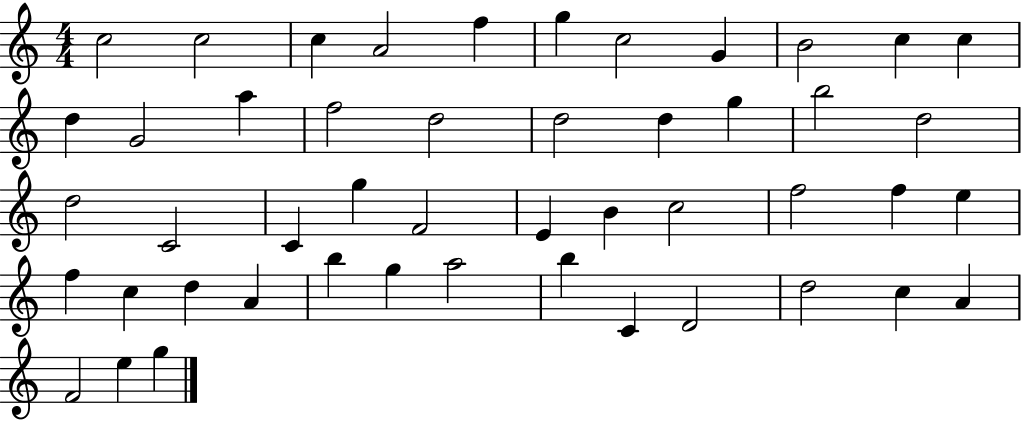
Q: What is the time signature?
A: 4/4